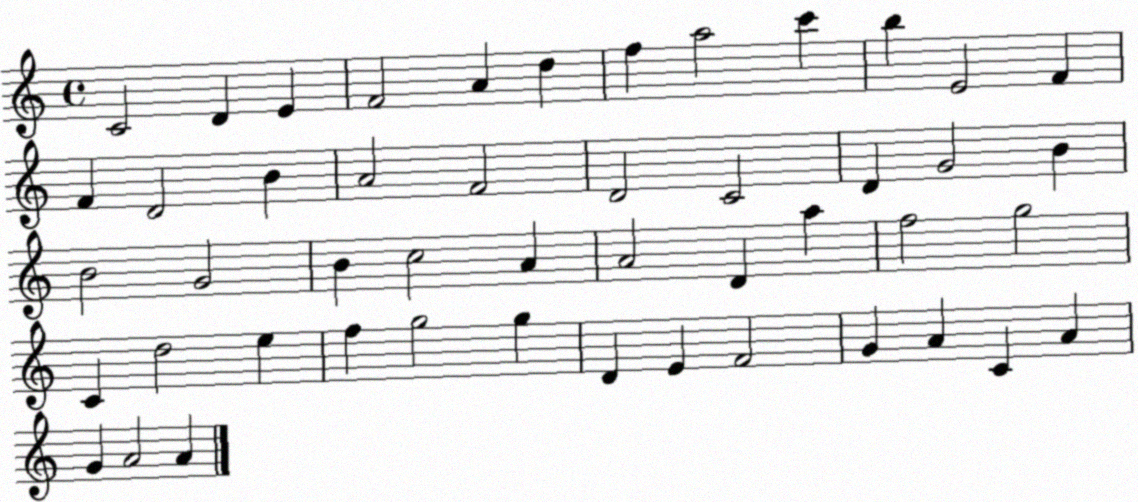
X:1
T:
M:C
L:1/8
K:C
C4 D2 E2 | F4 A2 d2 | f2 a4 c'2 | b2 E4 F2 |
F2 D4 B2 | A4 F4 | D4 C4 | D2 G4 B2 |
B4 G4 | B2 c4 A2 | A4 D2 a2 | f4 g4 |
C2 d4 e2 | f2 g4 g2 | D2 E2 F4 | G2 A2 C2 A2 |
G2 A4 A2 |]